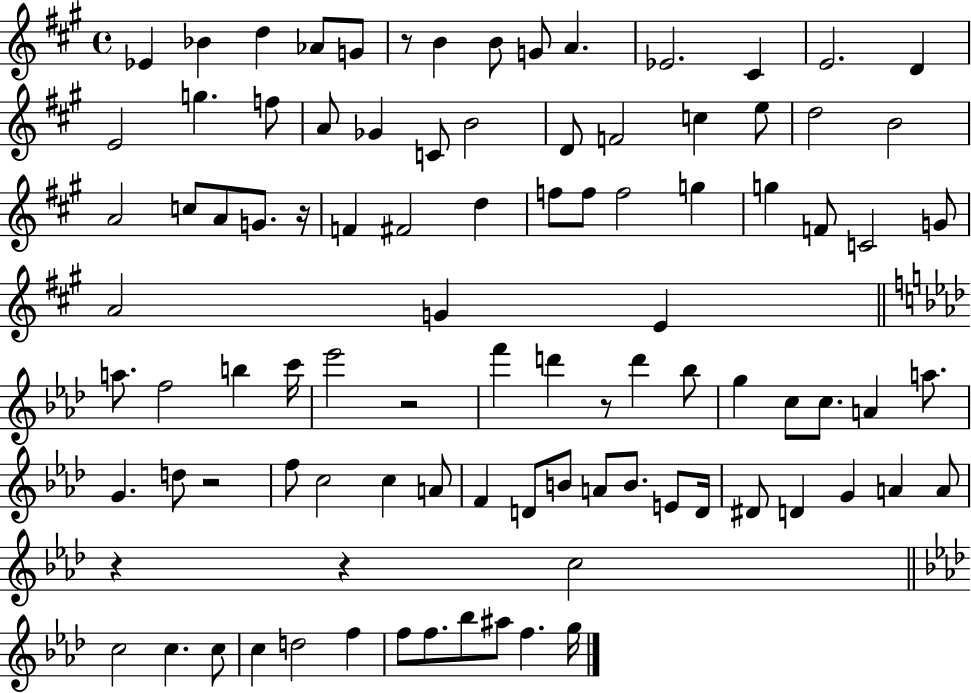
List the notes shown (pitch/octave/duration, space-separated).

Eb4/q Bb4/q D5/q Ab4/e G4/e R/e B4/q B4/e G4/e A4/q. Eb4/h. C#4/q E4/h. D4/q E4/h G5/q. F5/e A4/e Gb4/q C4/e B4/h D4/e F4/h C5/q E5/e D5/h B4/h A4/h C5/e A4/e G4/e. R/s F4/q F#4/h D5/q F5/e F5/e F5/h G5/q G5/q F4/e C4/h G4/e A4/h G4/q E4/q A5/e. F5/h B5/q C6/s Eb6/h R/h F6/q D6/q R/e D6/q Bb5/e G5/q C5/e C5/e. A4/q A5/e. G4/q. D5/e R/h F5/e C5/h C5/q A4/e F4/q D4/e B4/e A4/e B4/e. E4/e D4/s D#4/e D4/q G4/q A4/q A4/e R/q R/q C5/h C5/h C5/q. C5/e C5/q D5/h F5/q F5/e F5/e. Bb5/e A#5/e F5/q. G5/s